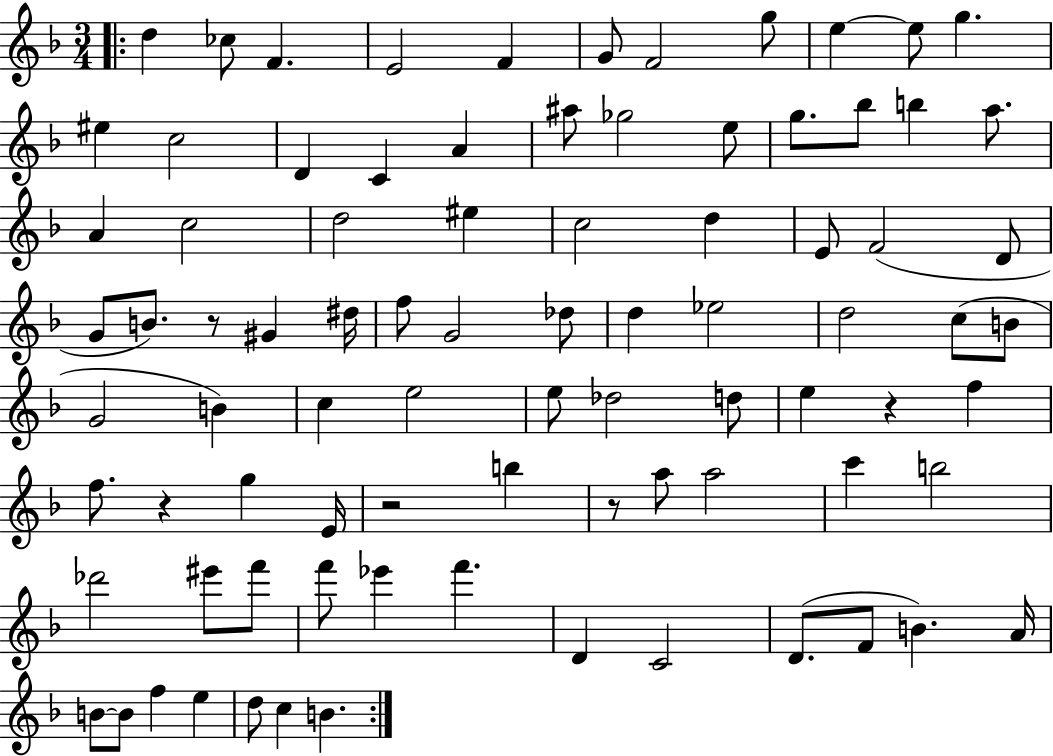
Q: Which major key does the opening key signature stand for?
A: F major